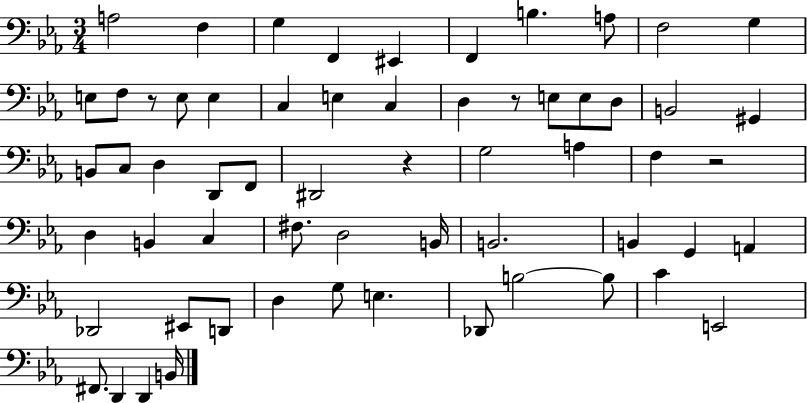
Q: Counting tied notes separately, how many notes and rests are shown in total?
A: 61